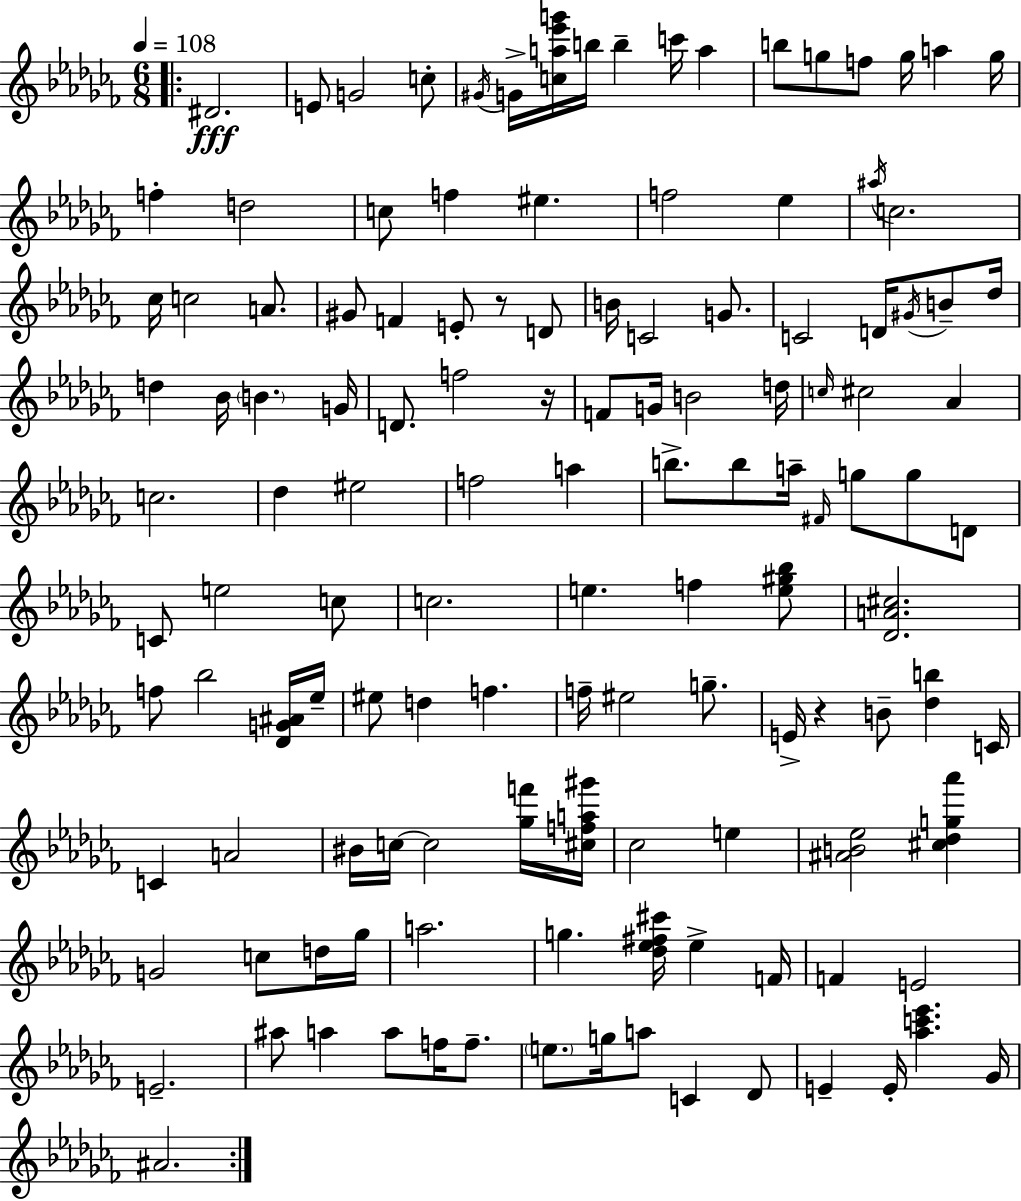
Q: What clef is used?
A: treble